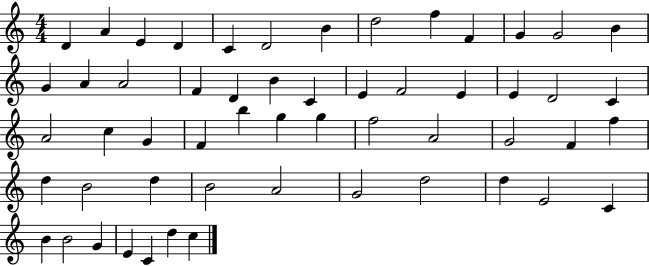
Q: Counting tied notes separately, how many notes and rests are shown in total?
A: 55